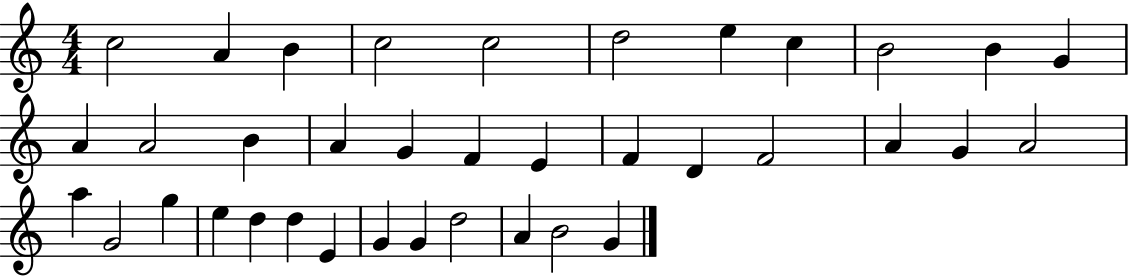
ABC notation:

X:1
T:
M:4/4
L:1/8
K:C
c4 A2 B2 | c4 c4 | d4 e2 c2 | B4 B2 G2 |
A2 A4 B2 | A2 G2 F2 E2 | F2 D2 F4 | A2 G2 A4 |
a2 G4 g2 | e2 d2 d2 E2 | G2 G2 d4 | A2 B4 G2 |]